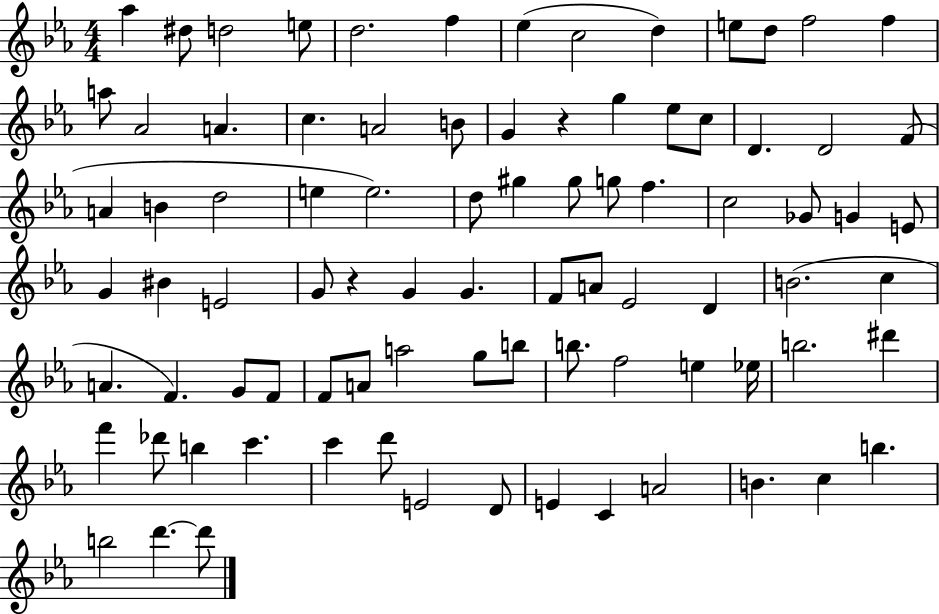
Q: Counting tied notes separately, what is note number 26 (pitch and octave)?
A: F4